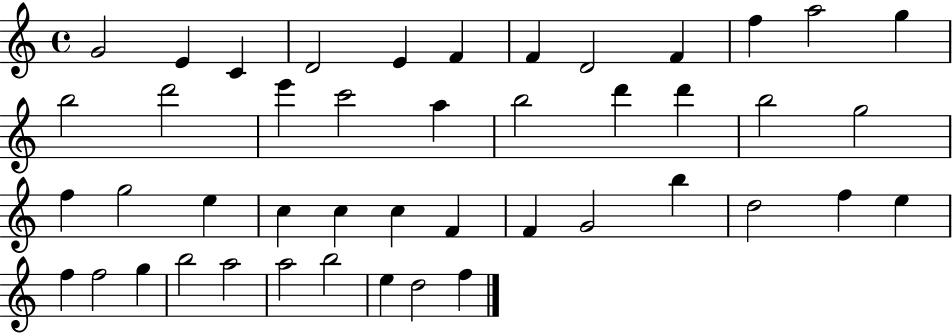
{
  \clef treble
  \time 4/4
  \defaultTimeSignature
  \key c \major
  g'2 e'4 c'4 | d'2 e'4 f'4 | f'4 d'2 f'4 | f''4 a''2 g''4 | \break b''2 d'''2 | e'''4 c'''2 a''4 | b''2 d'''4 d'''4 | b''2 g''2 | \break f''4 g''2 e''4 | c''4 c''4 c''4 f'4 | f'4 g'2 b''4 | d''2 f''4 e''4 | \break f''4 f''2 g''4 | b''2 a''2 | a''2 b''2 | e''4 d''2 f''4 | \break \bar "|."
}